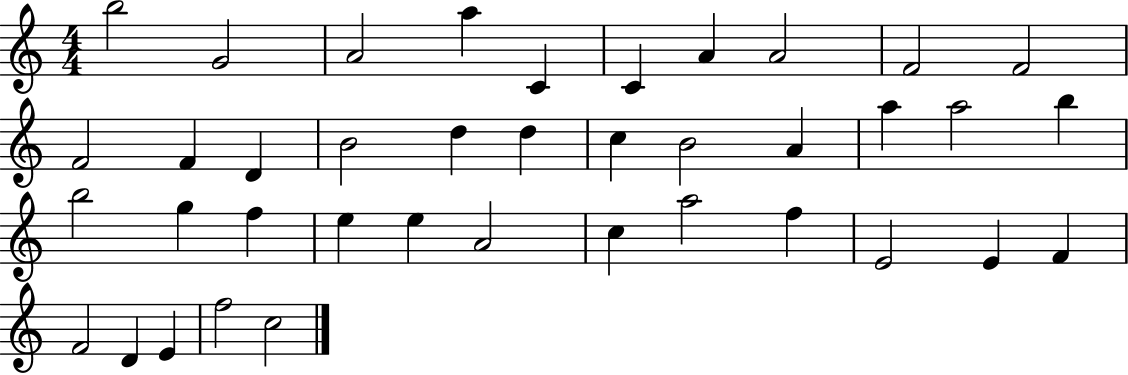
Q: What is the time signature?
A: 4/4